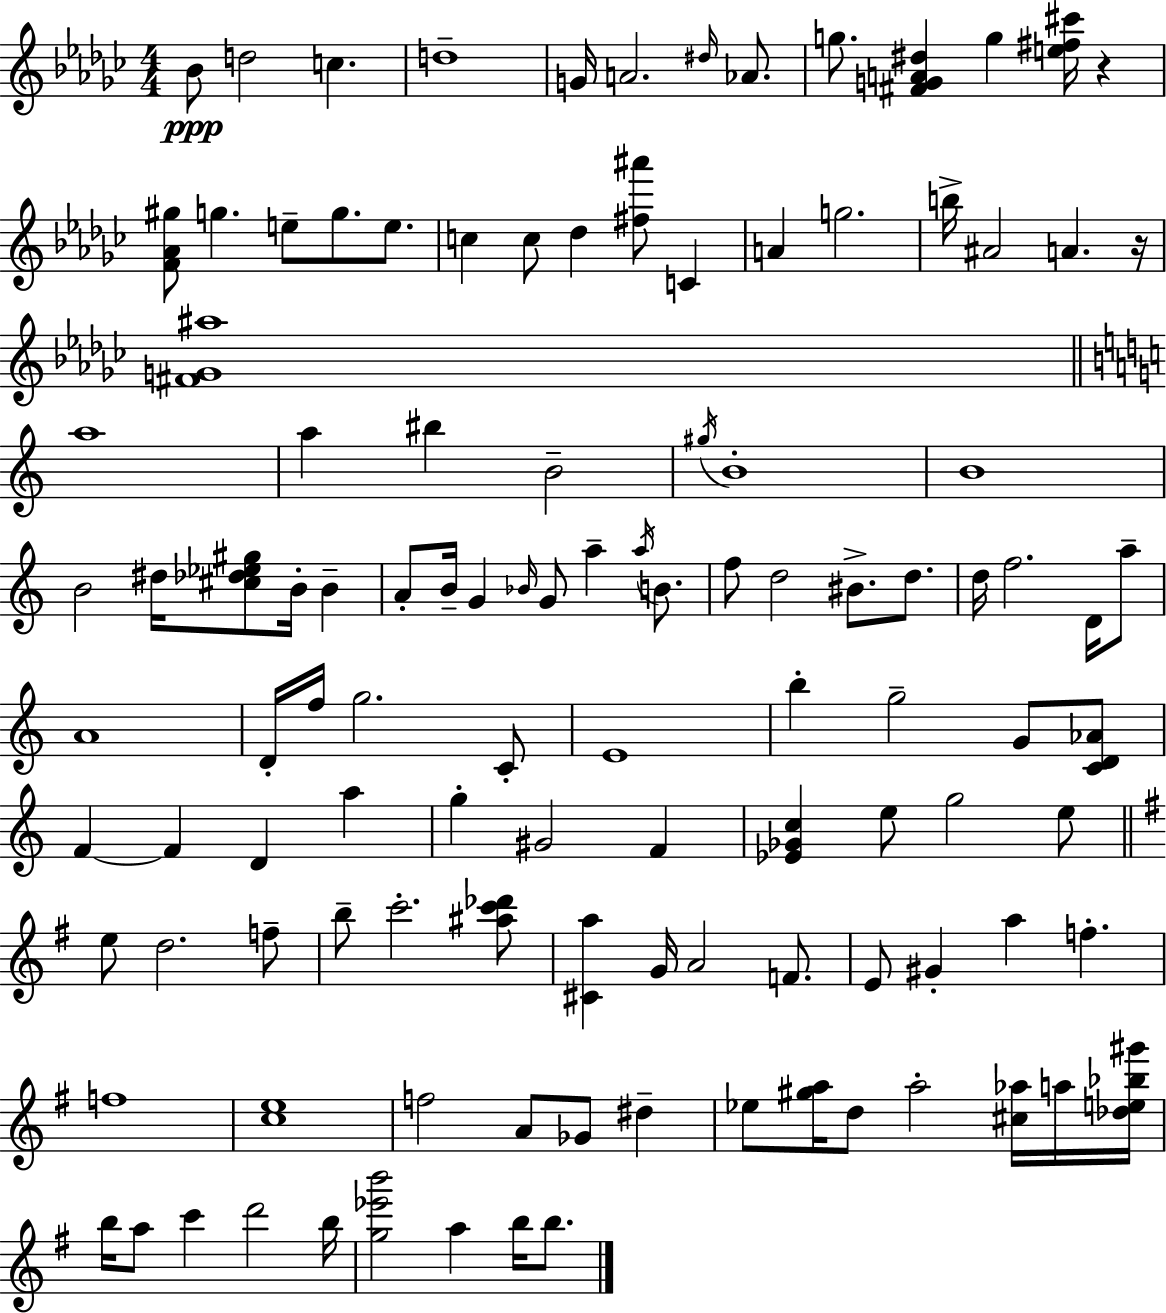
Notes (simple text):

Bb4/e D5/h C5/q. D5/w G4/s A4/h. {D#5/s} Ab4/e. G5/e. [F#4,G4,A4,D#5]/q G5/q [E5,F#5,C#6]/s R/q [F4,Ab4,G#5]/e G5/q. E5/e G5/e. E5/e. C5/q C5/e Db5/q [F#5,A#6]/e C4/q A4/q G5/h. B5/s A#4/h A4/q. R/s [F#4,G4,A#5]/w A5/w A5/q B#5/q B4/h {G#5/s} B4/w B4/w B4/h D#5/s [C#5,Db5,Eb5,G#5]/e B4/s B4/q A4/e B4/s G4/q {Bb4/s} G4/e A5/q {A5/s} B4/e. F5/e D5/h B#4/e. D5/e. D5/s F5/h. D4/s A5/e A4/w D4/s F5/s G5/h. C4/e E4/w B5/q G5/h G4/e [C4,D4,Ab4]/e F4/q F4/q D4/q A5/q G5/q G#4/h F4/q [Eb4,Gb4,C5]/q E5/e G5/h E5/e E5/e D5/h. F5/e B5/e C6/h. [A#5,C6,Db6]/e [C#4,A5]/q G4/s A4/h F4/e. E4/e G#4/q A5/q F5/q. F5/w [C5,E5]/w F5/h A4/e Gb4/e D#5/q Eb5/e [G#5,A5]/s D5/e A5/h [C#5,Ab5]/s A5/s [Db5,E5,Bb5,G#6]/s B5/s A5/e C6/q D6/h B5/s [G5,Eb6,B6]/h A5/q B5/s B5/e.